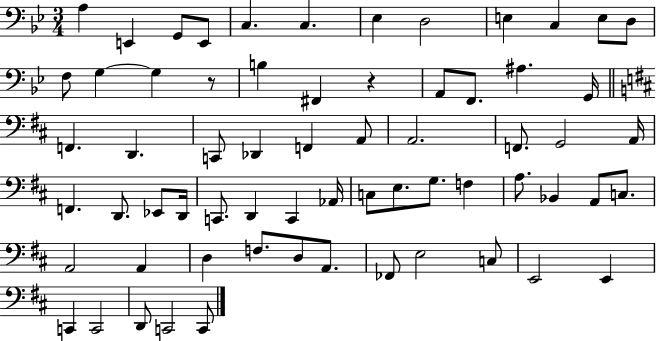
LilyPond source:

{
  \clef bass
  \numericTimeSignature
  \time 3/4
  \key bes \major
  a4 e,4 g,8 e,8 | c4. c4. | ees4 d2 | e4 c4 e8 d8 | \break f8 g4~ g4 r8 | b4 fis,4 r4 | a,8 f,8. ais4. g,16 | \bar "||" \break \key b \minor f,4. d,4. | c,8 des,4 f,4 a,8 | a,2. | f,8. g,2 a,16 | \break f,4. d,8. ees,8 d,16 | c,8. d,4 c,4 aes,16 | c8 e8. g8. f4 | a8. bes,4 a,8 c8. | \break a,2 a,4 | d4 f8. d8 a,8. | fes,8 e2 c8 | e,2 e,4 | \break c,4 c,2 | d,8 c,2 c,8 | \bar "|."
}